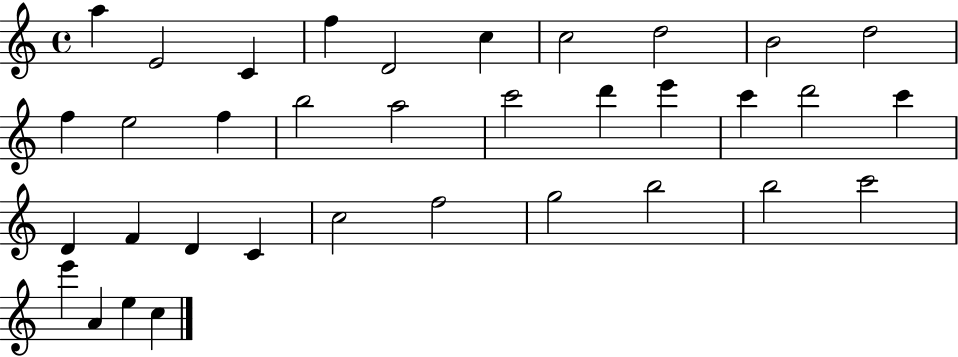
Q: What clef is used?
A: treble